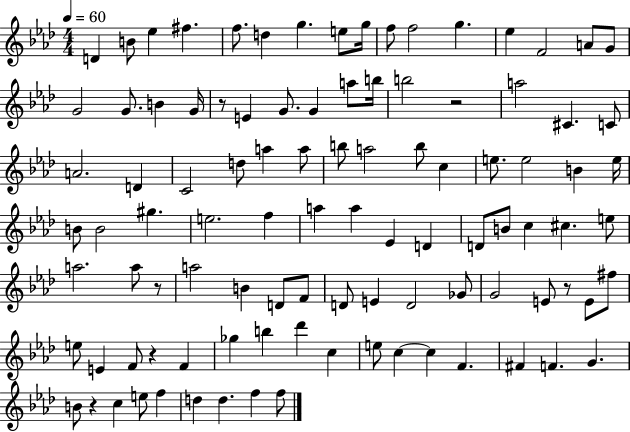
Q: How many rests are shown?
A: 6